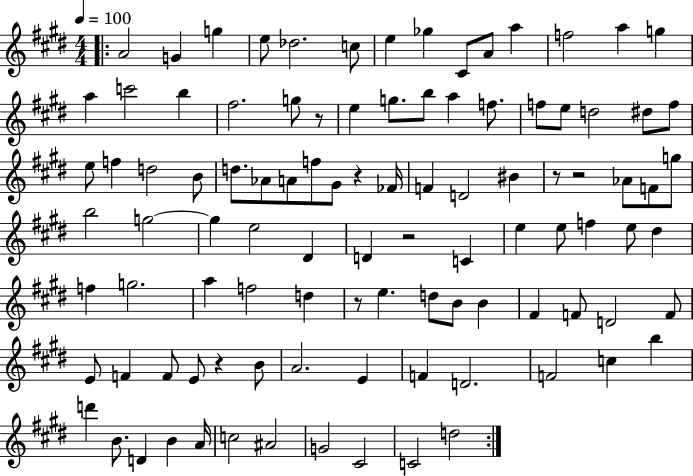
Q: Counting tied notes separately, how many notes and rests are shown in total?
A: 100